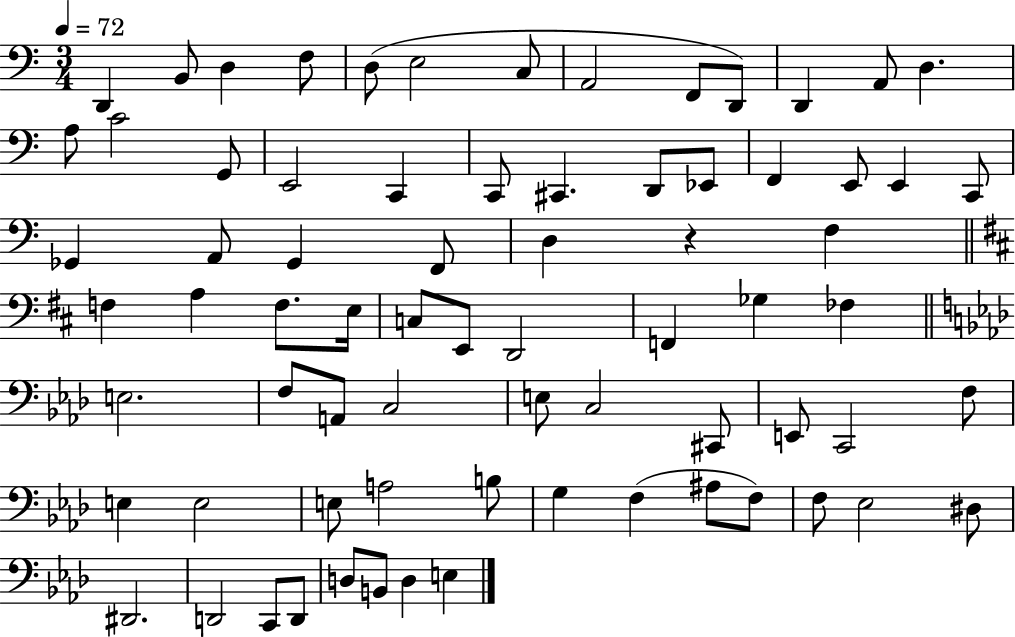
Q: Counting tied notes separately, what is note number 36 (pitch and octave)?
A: E3